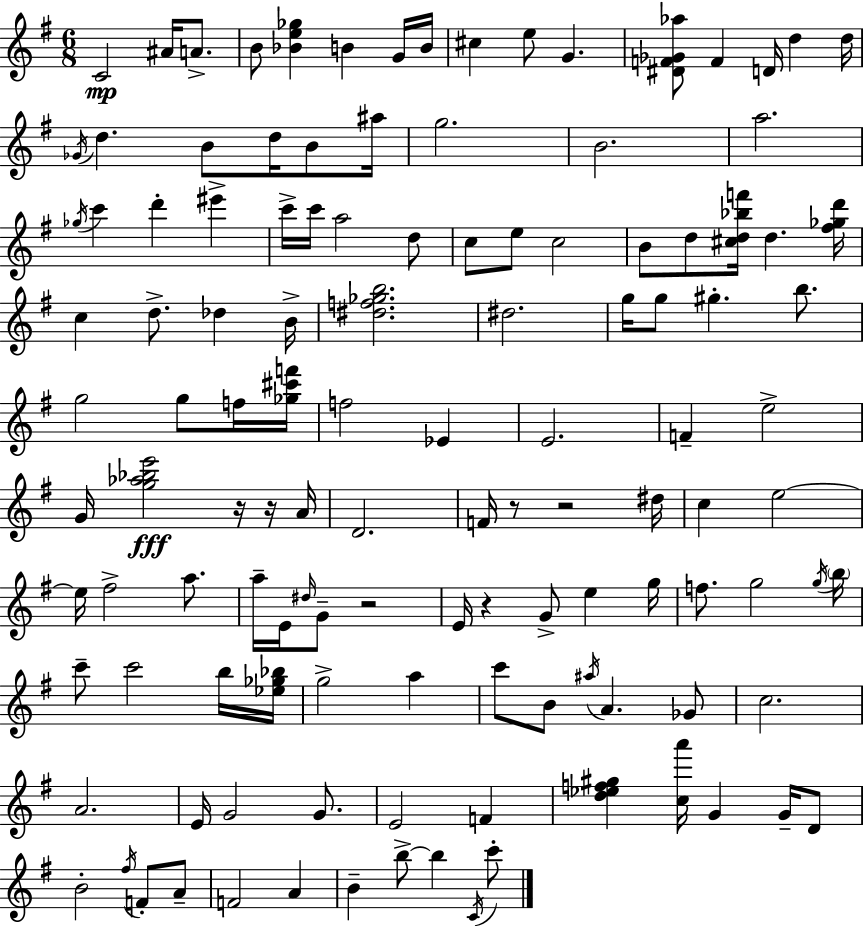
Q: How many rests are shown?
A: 6